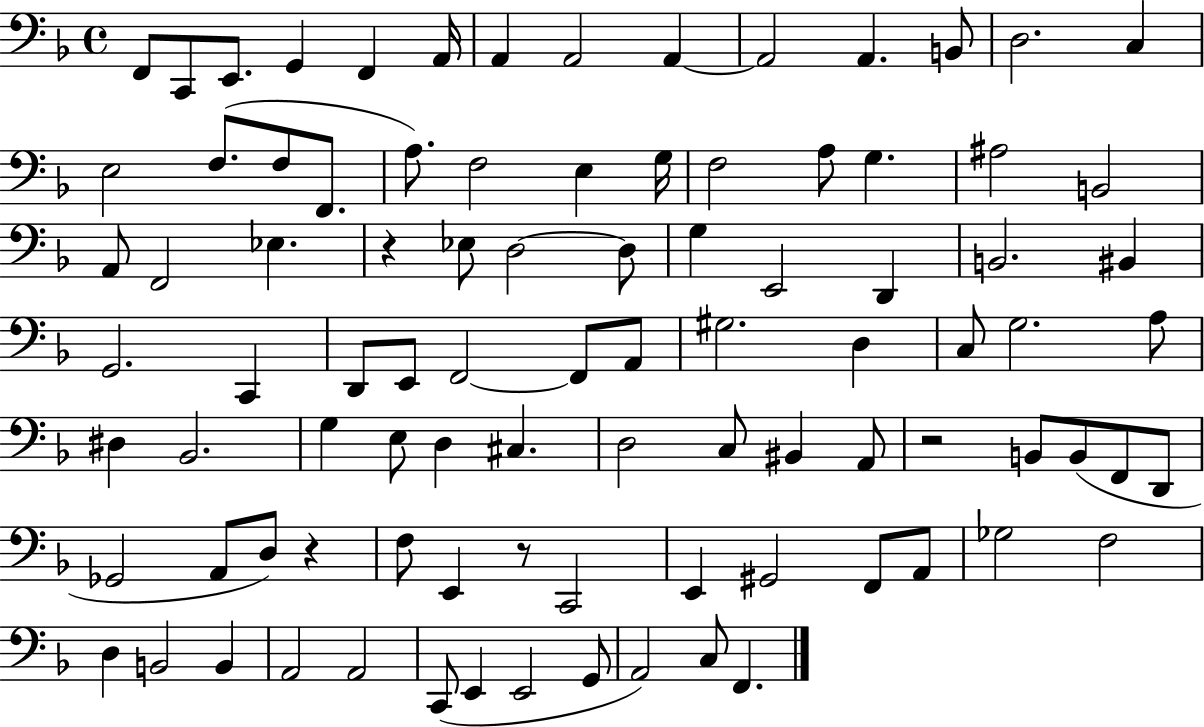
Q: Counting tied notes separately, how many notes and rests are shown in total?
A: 92